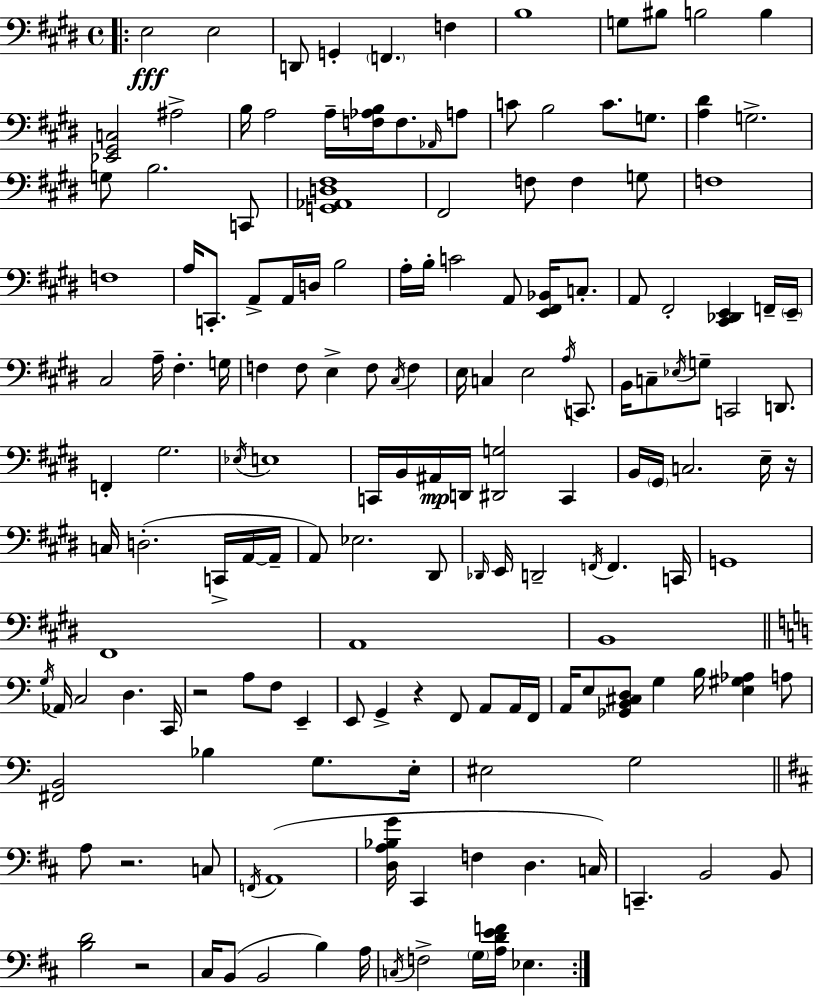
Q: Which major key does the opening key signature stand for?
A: E major